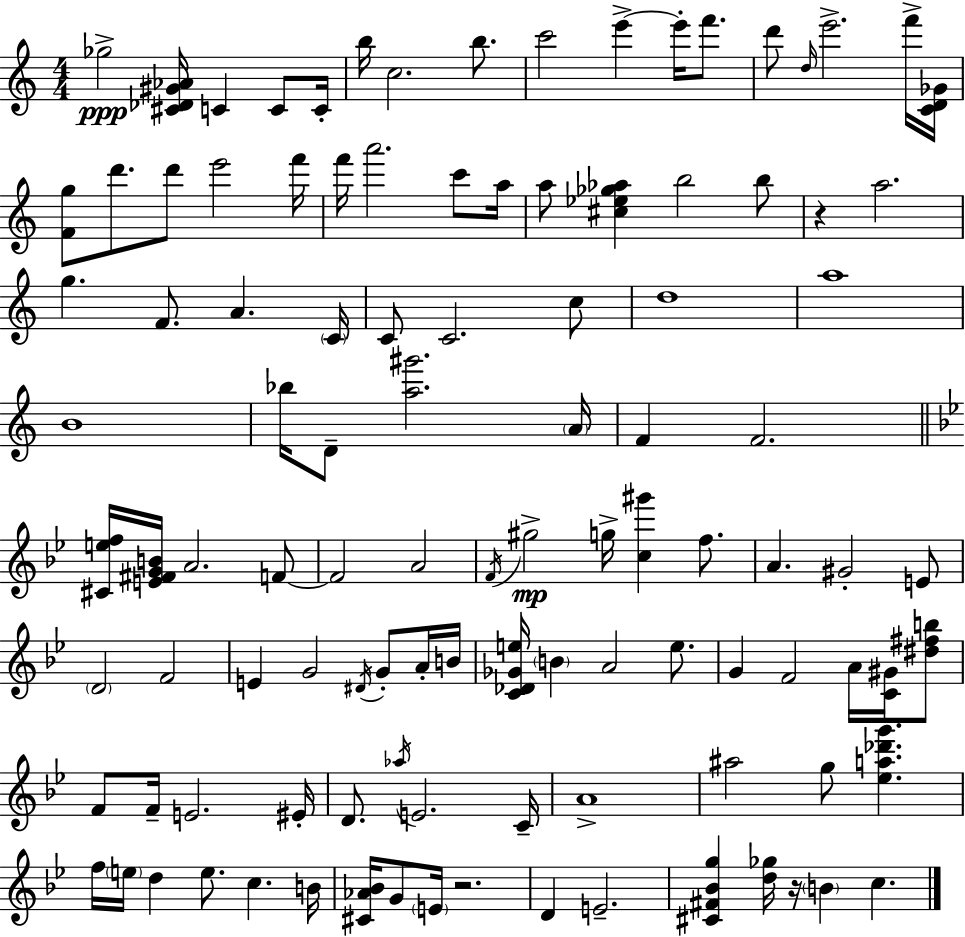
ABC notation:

X:1
T:
M:4/4
L:1/8
K:Am
!ppp!!accent!_g4 [^C_D^G_A]/2 =C2 =C .=C/2 | b/2 c6 b3/2 | c'4 !accent!e'2- .e'/2 f'3/2 | d' {d/2} !accent!e'6 !accent!f'/2 [CD_G]/2 |
[Fg] d'3/2 d' e'4 f'/2 | f'/2 a'6 c' a/2 | a [^c_e_g_a]2 b4 b | z2 a6 |
g3 F3/2 A3 C/2 | C C6 c | d8 | a8 |
B8 | _b/2 !tenuto!D [a^g']6 A/2 | F2 F6 ||
K:Bb
[^C=ef]/2 [=E^FG=B]/2 A6 =F- | F4 A4 | {/F/2} !mp!!accent!^g4 !accent!=g/2 [c^g']2 f3/2 | A3 .^G4 =E |
D4 F4 | =E2 G4 {/^D/2} .G .A/2 =B/2 | [C_D_G=e]/2 =B2 A4 =e3/2 | G2 F4 A/2 [C^G]/2 [^d^f=b] |
F !tenuto!F/2 =E6 .^E/2 | D3/2 {/_a/2} =E6 !tenuto!C/2 | !accent!A8 | ^a4 g [e=a_d'g']3 |
f/2 =e/2 d2 =e3/2 c3 =B/2 | [^C_AB]/2 G =E/2 z6 | D2 !tenuto!=E6 | [^C^FBg]2 [d_g]/2 z/2 =B2 =c3 |]